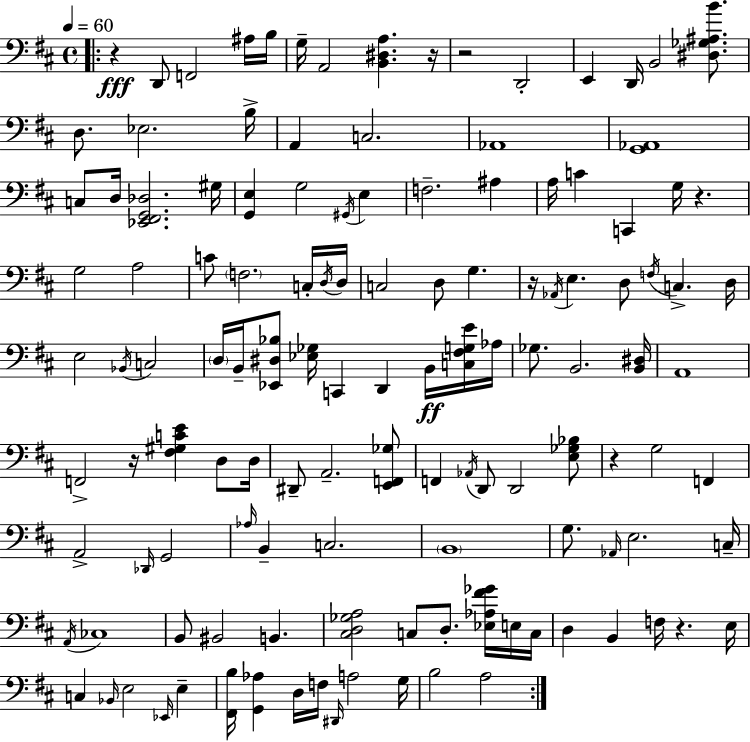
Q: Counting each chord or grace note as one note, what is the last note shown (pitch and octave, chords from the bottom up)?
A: A3